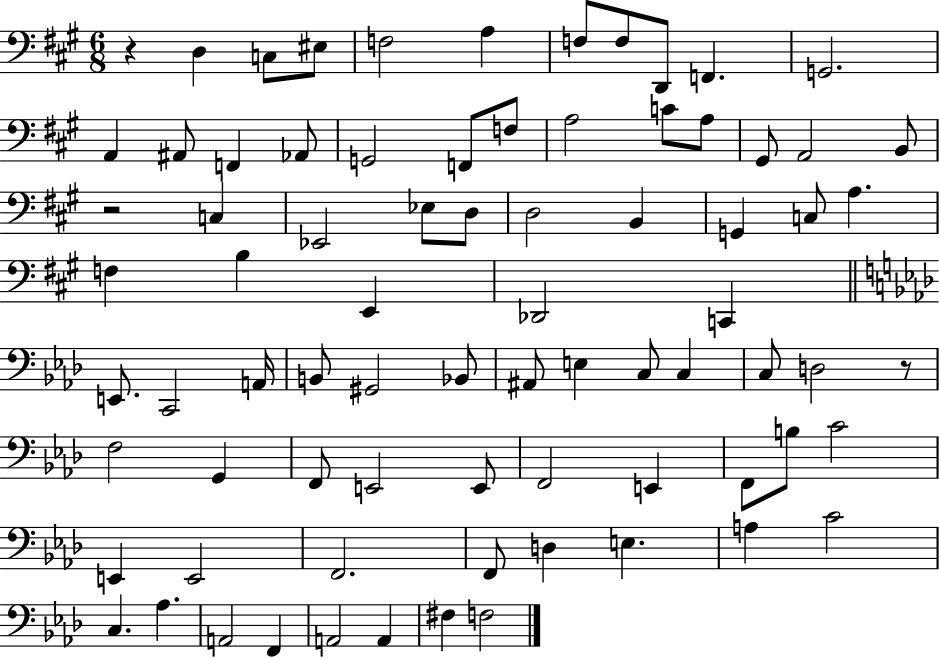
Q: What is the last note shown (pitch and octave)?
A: F3